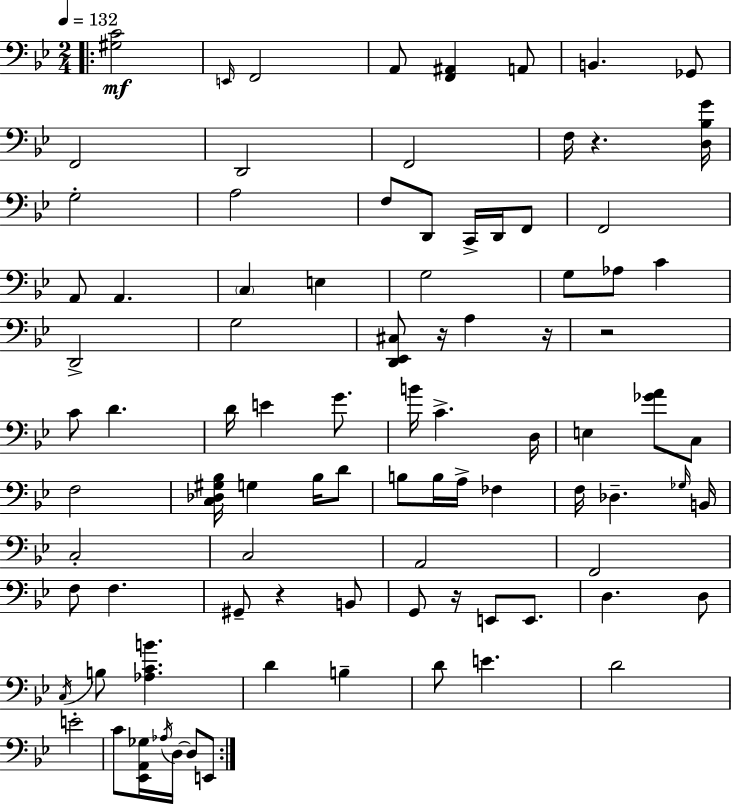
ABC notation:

X:1
T:
M:2/4
L:1/8
Q:1/4=132
K:Gm clef=bass
|: !mf![^G,C]4 | {=E,,/2} F,,4 | A,, [F,,^A,,]2 =A,, | =B,,3 _G,, |
F,,4 | D,,4 | F,,4 | F,/2 z3 [D,B,G]/2 |
.G,4 | A,4 | F, D,, !accent!C,,/2 D,,/2 F,, | F,,4 |
A,, A,,3 | C,2 =E,2 | G,4 | G, _A, C2 |
!accent!D,,4 | G,4 | [D,,E,,^C,] z/2 A,2 z/2 | z4 |
C D3 | D/2 =E2 G3/2 | =B/2 !accent!C3 D,/2 | =E,2 [_GA] C, |
F,4 | [C,_D,^G,B,]/2 =G,2 B,/2 =D | =B, =B,/2 !accent!A,/2 _F,2 | F,/2 !tenuto!_D,3 {_G,/2} =B,,/2 |
.C,4 | C,4 | A,,4 | F,,4 |
F, F,3 | !tenuto!^G,, z2 =B,, | G,, z/2 =E,, =E,,3/2 | D,3 D, |
{/C,/2} =B, [_A,C=B]3 | D2 !tenuto!=B,2 | D =E3 | D4 |
.=E4 | C [E,,A,,_G,]/2 {/_A,/2} D,/2- D, =E,, :|